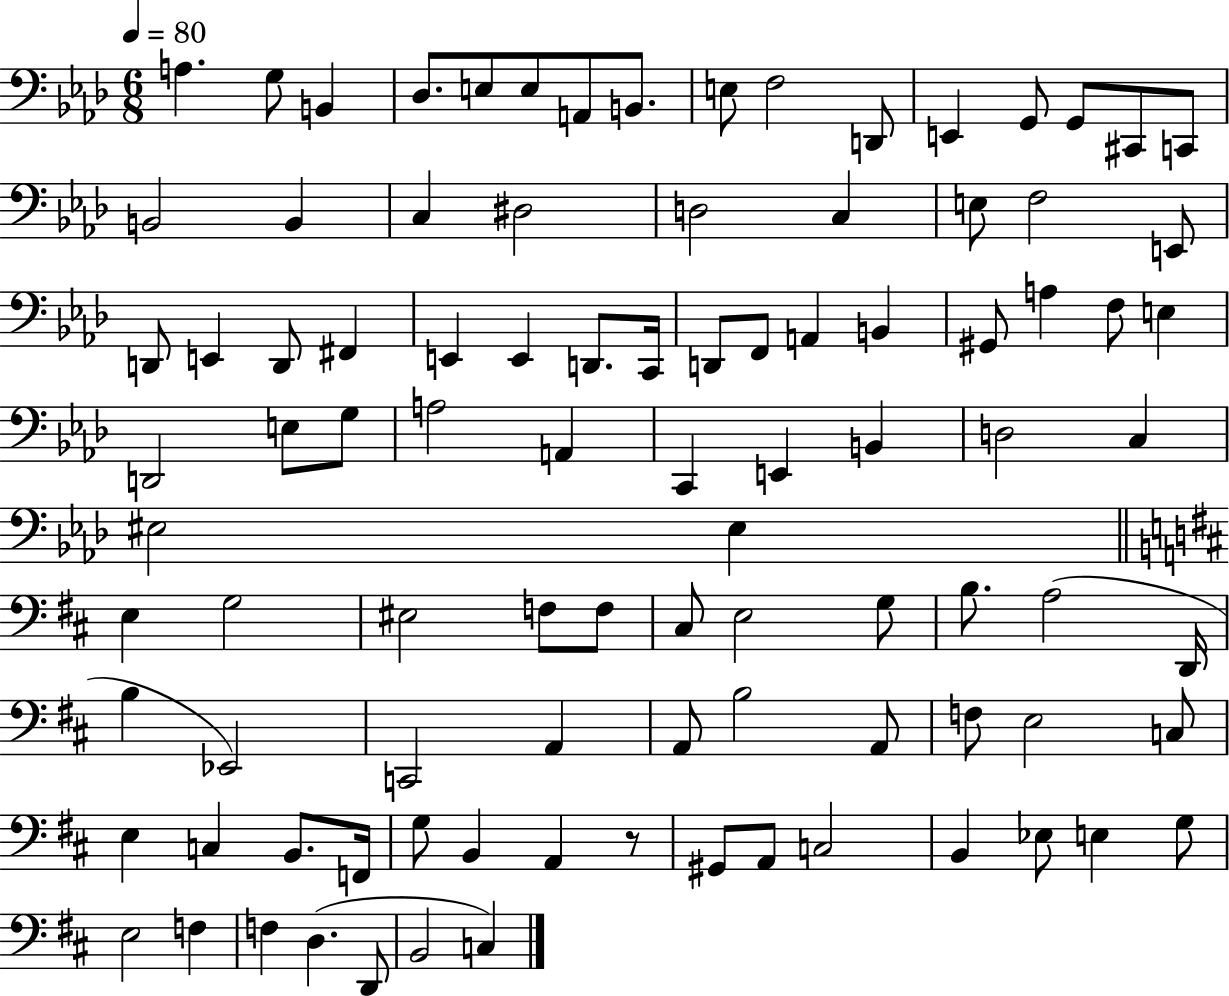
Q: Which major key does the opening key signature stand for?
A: Ab major